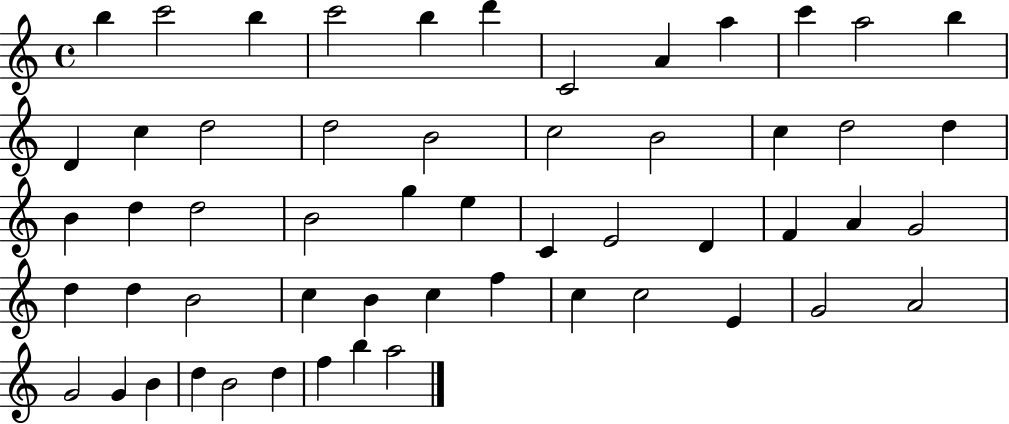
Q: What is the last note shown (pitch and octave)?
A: A5